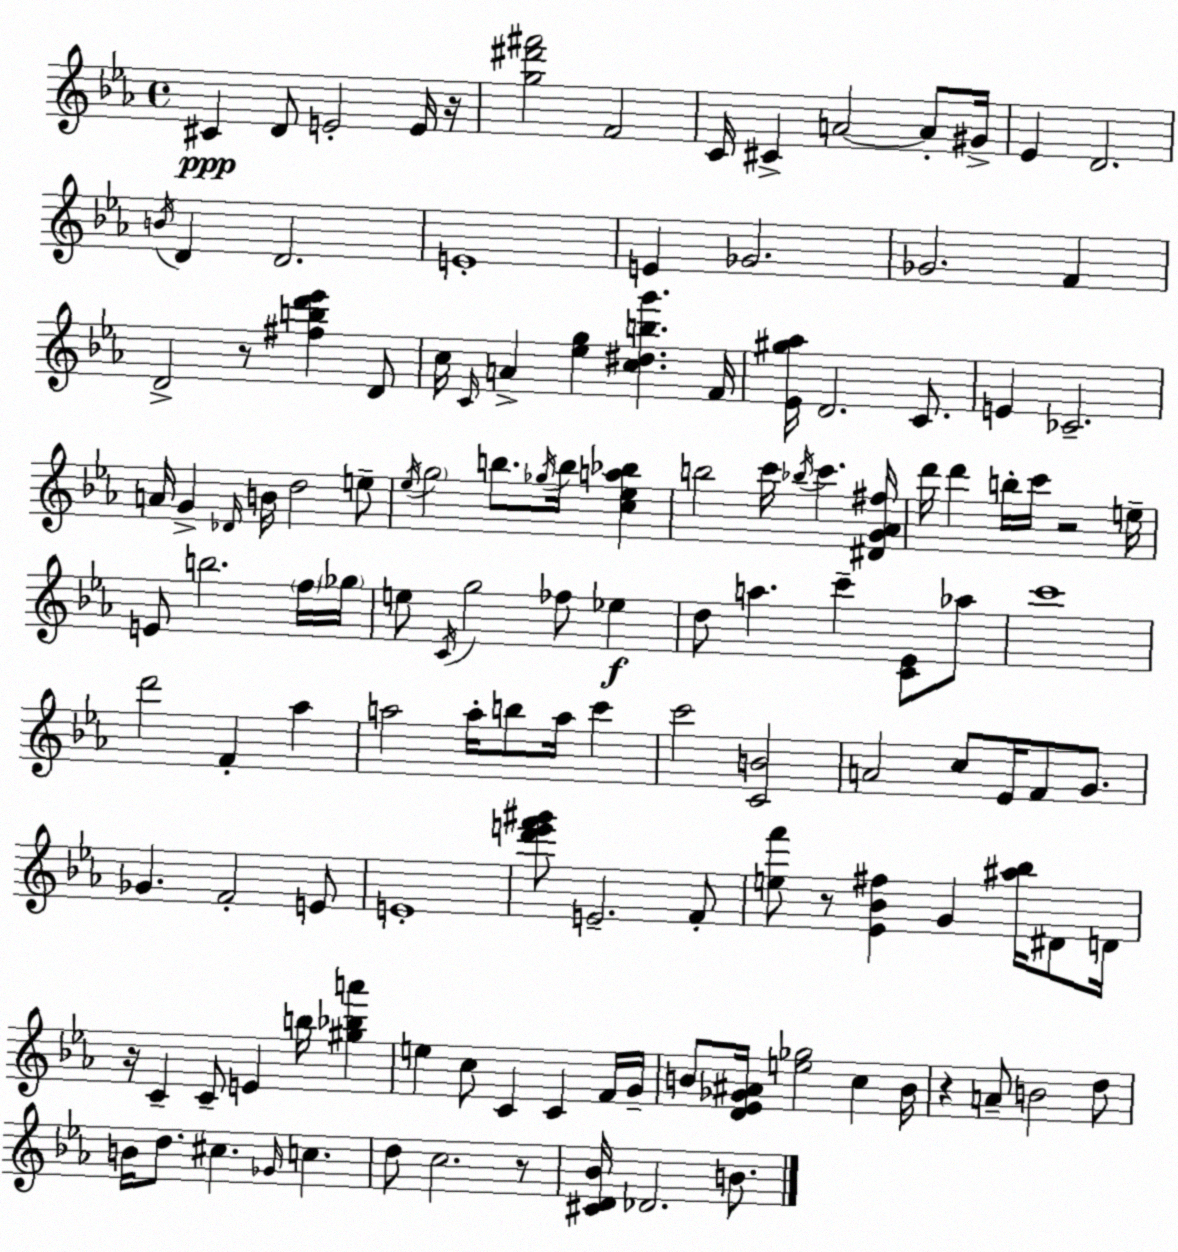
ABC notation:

X:1
T:
M:C
L:1/8
K:Cm
!ppp!^C2 D .=E4 =E/2 z/2 | [g^d'^f']4 =F4 | C/2 !accent!^C2 =A4- .=A !accent!^G/2 | E2 D6 |
{/=B/2} D2 D6 | .=E8 | =E2 _G6 | _G6 F2 |
!accent!D4 z [^f=bd'e']2 D | c/2 {C/2} !accent!=A2 [eg]2 [c^d=bg']3 F/2 | [E^ga]/2 D6 C3/2 | =E2 !tenuto!_C6 |
=A/2 !accent!G2 {_D/2} =B/2 =d4 !tenuto!=e | {/e/2} g4 =b3/2 {/_g/2} =b/2 [ce=a_b]2 | =b4 c'/2 {/_b/2} c'3 [^DGA^f]/2 | d'/2 d'2 .=b/2 c'/2 z4 !tenuto!=e/2 |
=E =b6 f/2 _g/2 | =e {/C/2} g4 _f !f!_e2 | d =a3 !tenuto!c'2 [CE] _a | c'8 |
d'4 .F2 a2 | =a4 .=a/2 =b =a/2 c'2 | c'4 [C=B]4 | =A4 c E/2 F G3/2 |
_G3 .F4 =E | .=E8 | [d'=e'f'^g'] !tenuto!=E6 .F | [=ef'] z [_EB^f]2 G2 [^ab]/2 ^D =D/2 |
z/2 !tenuto!C2 !tenuto!C =E2 =b/2 [^g_b=a']2 | =e2 c C2 C2 F/2 !tenuto!G/2 | =B [DE_G^A]/2 [=e_g]4 c2 =B/2 | z2 !tenuto!=A =B4 d |
=B/2 d3/2 ^c3 {_G/2} =c3 | d c6 z | [^CDB]/2 _D6 =B3/2 |]